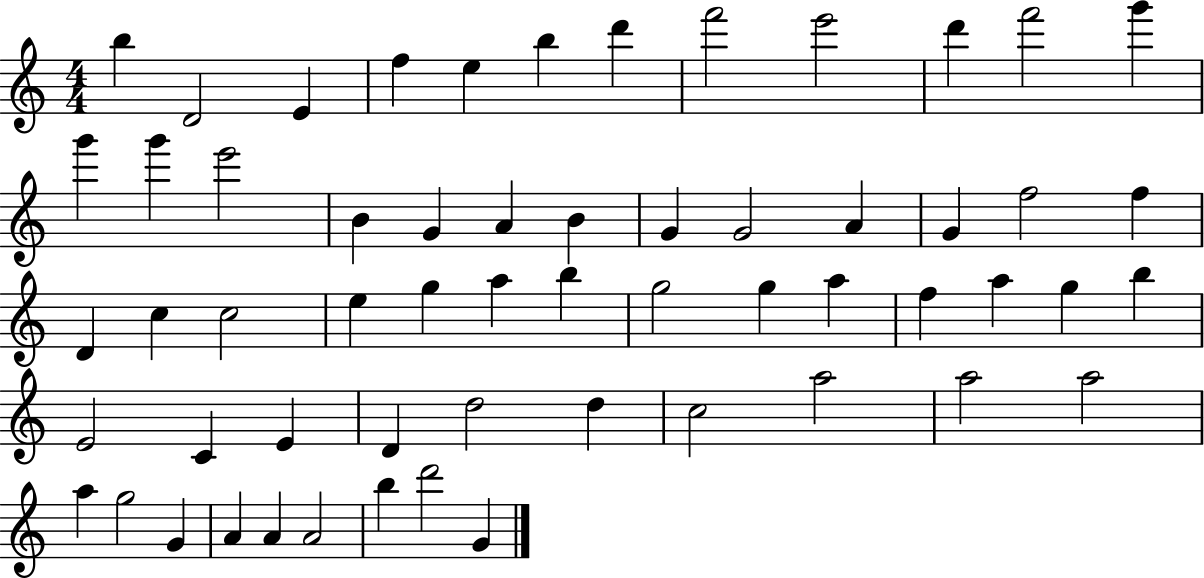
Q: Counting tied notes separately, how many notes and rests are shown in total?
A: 58